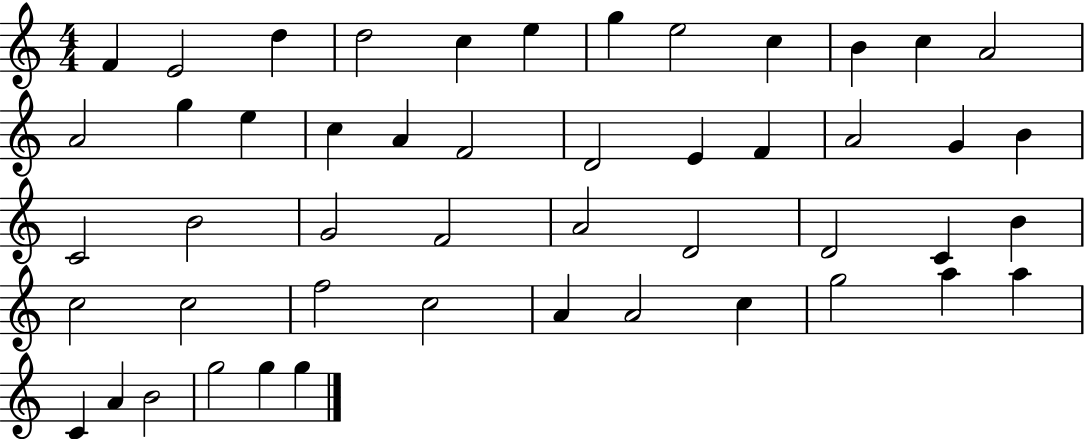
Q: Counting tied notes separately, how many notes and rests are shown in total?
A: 49